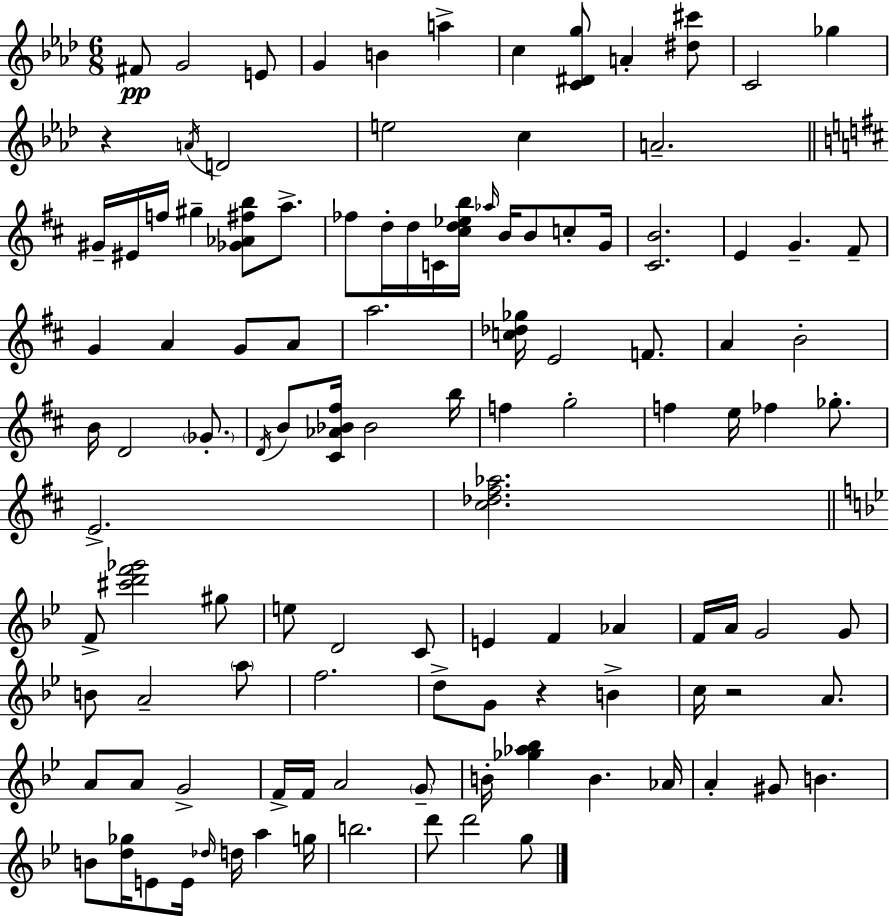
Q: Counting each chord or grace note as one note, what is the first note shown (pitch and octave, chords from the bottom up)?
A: F#4